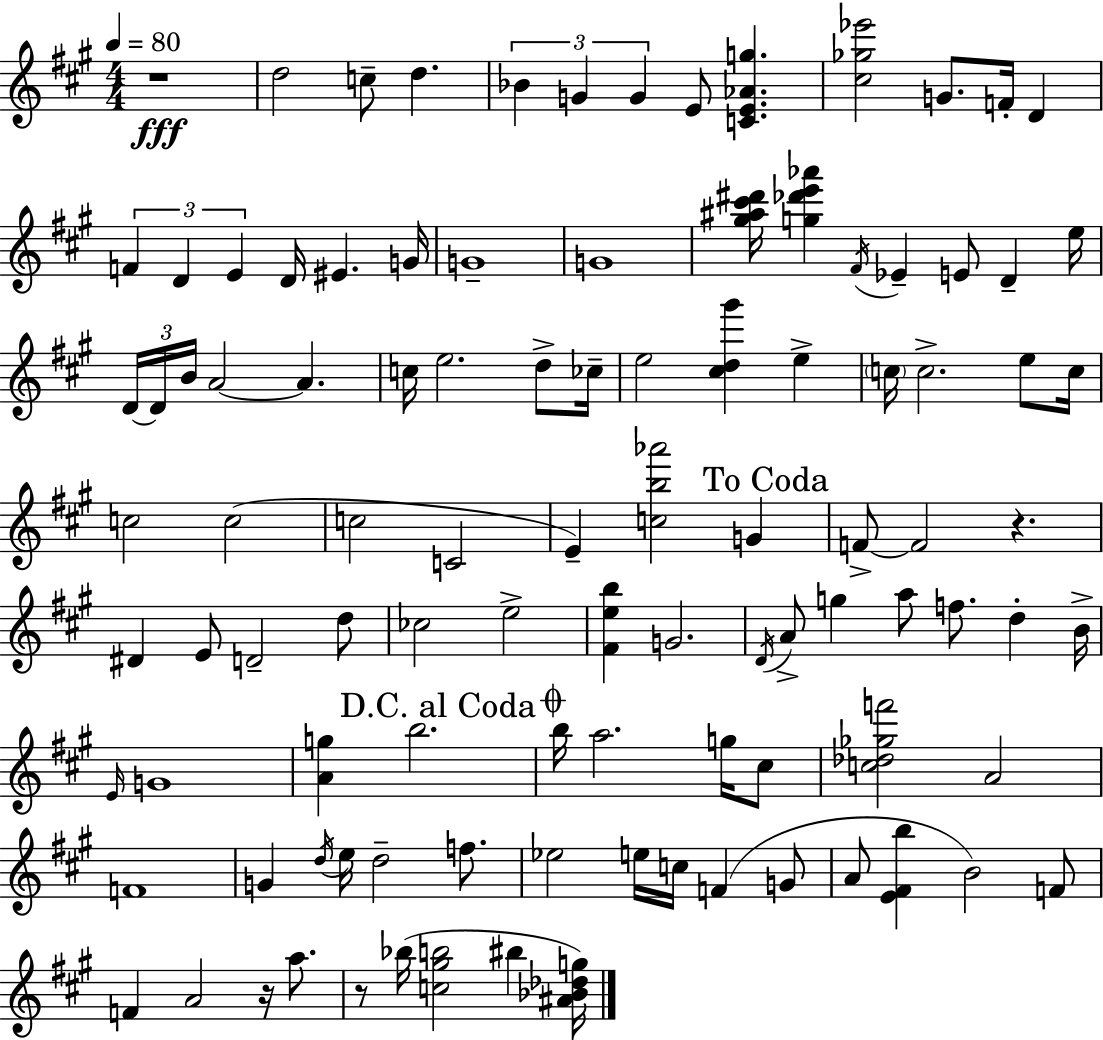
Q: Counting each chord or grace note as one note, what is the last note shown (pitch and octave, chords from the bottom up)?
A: [A#4,Bb4,Db5,G5]